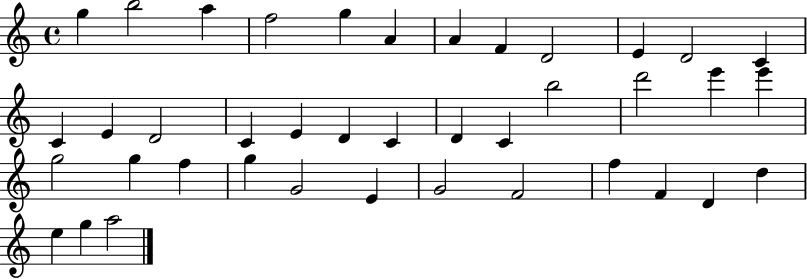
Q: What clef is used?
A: treble